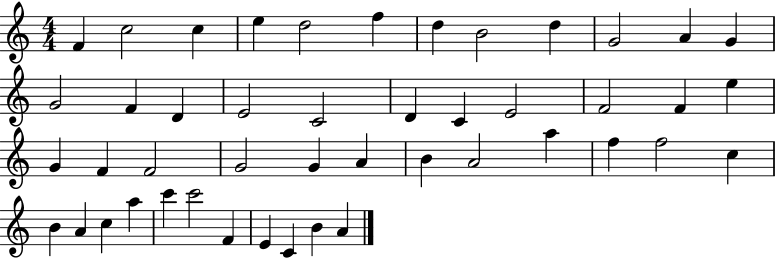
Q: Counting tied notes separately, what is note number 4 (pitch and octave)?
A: E5